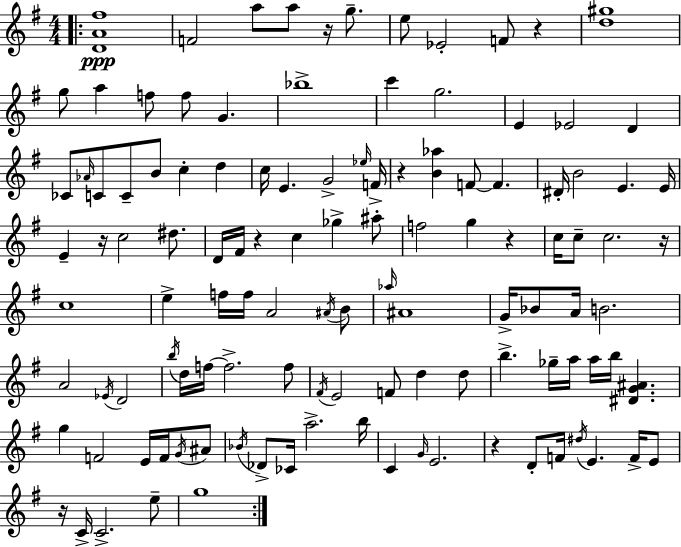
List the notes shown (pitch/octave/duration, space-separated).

[D4,A4,F#5]/w F4/h A5/e A5/e R/s G5/e. E5/e Eb4/h F4/e R/q [D5,G#5]/w G5/e A5/q F5/e F5/e G4/q. Bb5/w C6/q G5/h. E4/q Eb4/h D4/q Cb4/e {Ab4/s} C4/e C4/e B4/e C5/q D5/q C5/s E4/q. G4/h {Eb5/s} F4/s R/q [B4,Ab5]/q F4/e F4/q. D#4/s B4/h E4/q. E4/s E4/q R/s C5/h D#5/e. D4/s F#4/s R/q C5/q Gb5/q A#5/e F5/h G5/q R/q C5/s C5/e C5/h. R/s C5/w E5/q F5/s F5/s A4/h {A#4/s} B4/e {Ab5/s} A#4/w G4/s Bb4/e A4/s B4/h. A4/h {Eb4/s} D4/h {B5/s} D5/s F5/s F5/h. F5/e {F#4/s} E4/h F4/e D5/q D5/e B5/q. Gb5/s A5/s A5/s B5/s [D#4,G4,A#4]/q. G5/q F4/h E4/s F4/s {G4/s} A#4/e {Bb4/s} Db4/e Cb4/s A5/h. B5/s C4/q {G4/s} E4/h. R/q D4/e F4/s {D#5/s} E4/q. F4/s E4/e R/s C4/s C4/h. E5/e G5/w